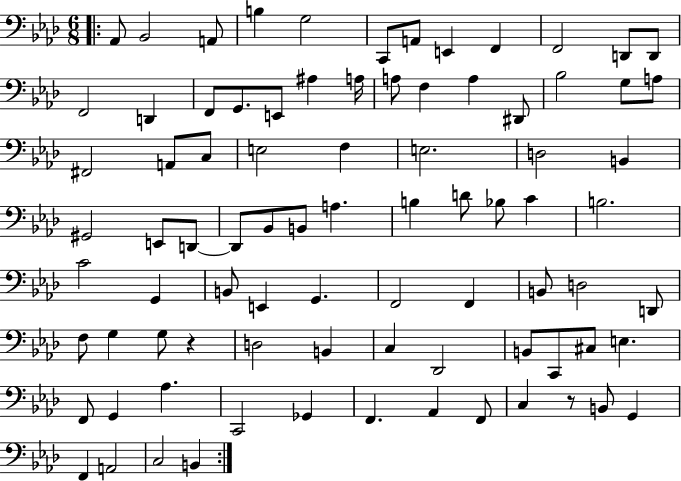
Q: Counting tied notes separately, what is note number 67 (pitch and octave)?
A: E3